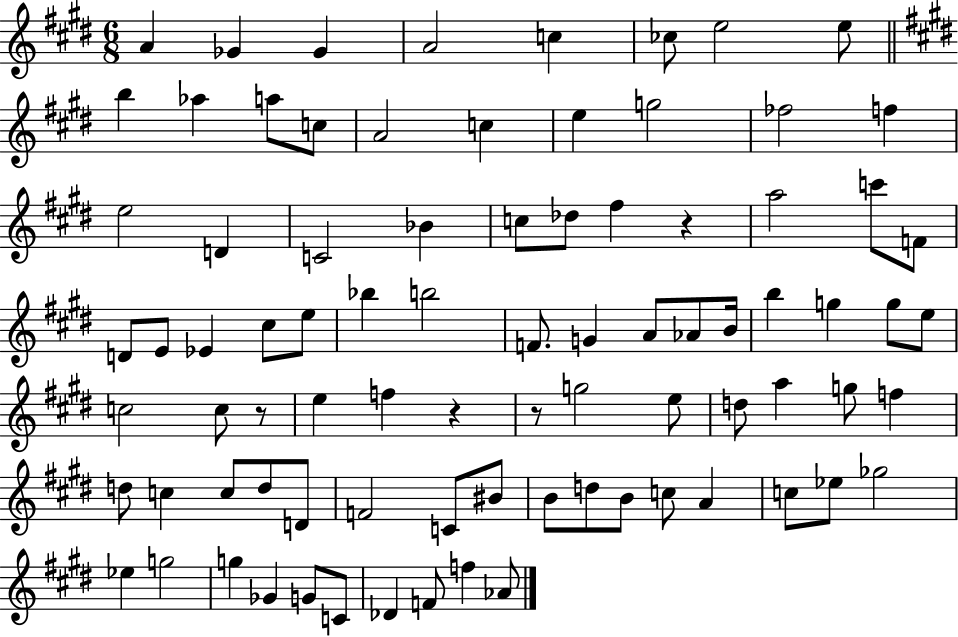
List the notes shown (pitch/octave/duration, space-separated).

A4/q Gb4/q Gb4/q A4/h C5/q Cb5/e E5/h E5/e B5/q Ab5/q A5/e C5/e A4/h C5/q E5/q G5/h Fb5/h F5/q E5/h D4/q C4/h Bb4/q C5/e Db5/e F#5/q R/q A5/h C6/e F4/e D4/e E4/e Eb4/q C#5/e E5/e Bb5/q B5/h F4/e. G4/q A4/e Ab4/e B4/s B5/q G5/q G5/e E5/e C5/h C5/e R/e E5/q F5/q R/q R/e G5/h E5/e D5/e A5/q G5/e F5/q D5/e C5/q C5/e D5/e D4/e F4/h C4/e B#4/e B4/e D5/e B4/e C5/e A4/q C5/e Eb5/e Gb5/h Eb5/q G5/h G5/q Gb4/q G4/e C4/e Db4/q F4/e F5/q Ab4/e